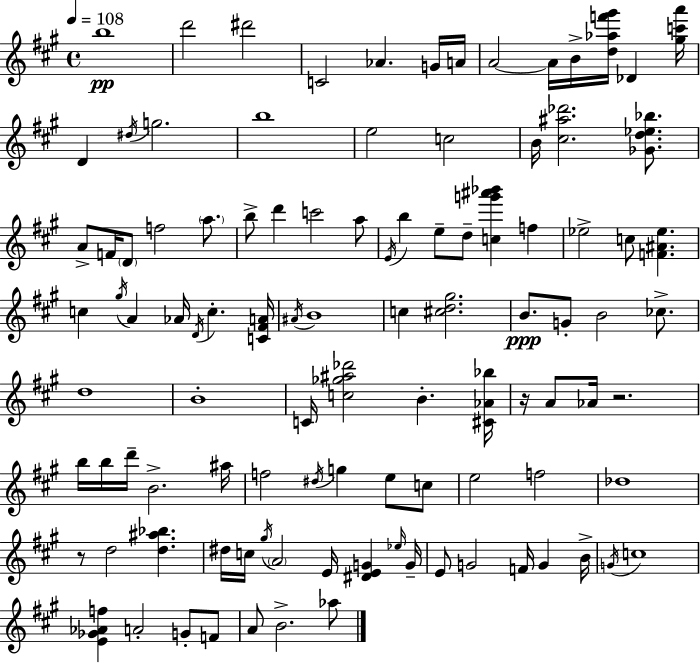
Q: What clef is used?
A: treble